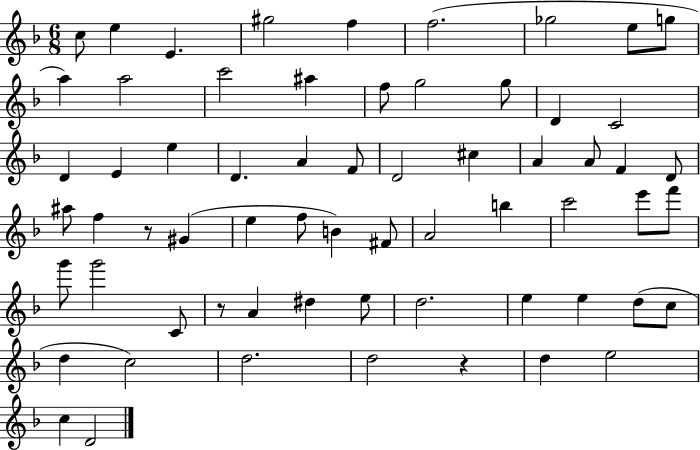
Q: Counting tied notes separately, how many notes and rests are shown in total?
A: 64